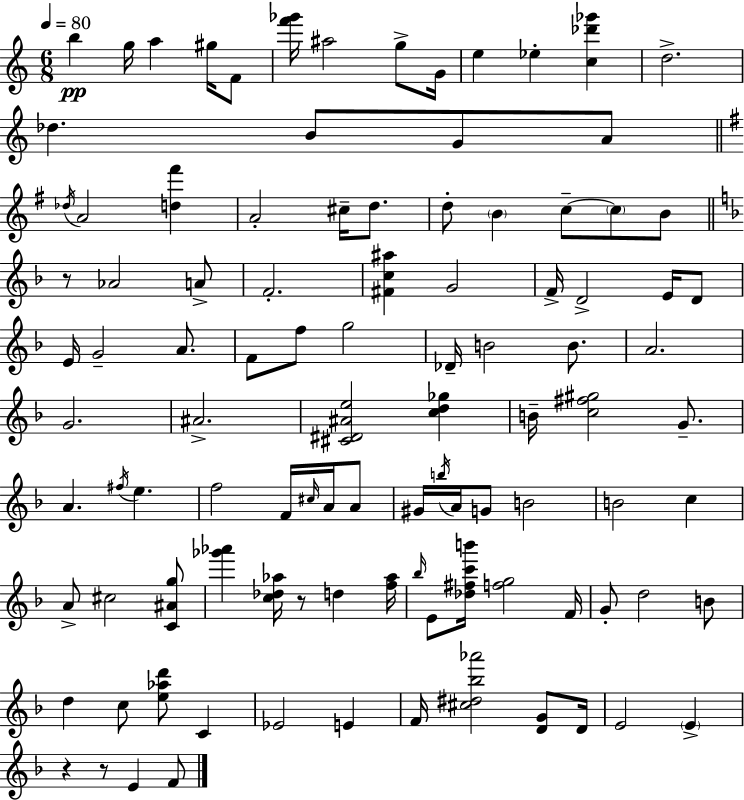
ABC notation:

X:1
T:
M:6/8
L:1/8
Q:1/4=80
K:C
!pp!b2 g/2 a2 ^g/2 F | [f'_g']/2 ^a4 !accent!=g =G/2 | e2 ._e2 [c_d'_g']2 | !accent!d6 |
_d3 B G A ||
K:G
{/_d/2} A4 [=df']2 | .A4 !tenuto!^c/2 d3/2 | .d B2 !tenuto!c- c B ||
K:F
z _A4 !accent!=A | .F6 | [^Fc^a]2 G4 | !accent!F/2 !accent!D4 E/2 D |
E/2 !tenuto!G4 A3/2 | F f g4 | !tenuto!_D/2 =B4 =B3/2 | A6 |
G6 | !accent!^A6 | [^C^D^Ae]4 [=c=d_g]2 | !tenuto!=B/2 [c^f^g]4 !tenuto!=G3/2 |
A3 {/^f/2} e3 | f4 F/2 {^c/2} A/2 A | ^G/2 {/=b/2} A/2 =G =B4 | =B4 c2 |
!accent!A ^c4 [=C^Ag] | [_g'_a']2 [c_d_a]/2 z =d2 [f_a]/2 | {b/2} E [_d^fc'=b']/2 [=fg]4 =F/2 | .G d4 =B |
d2 c [e_ad'] C2 | _E4 =E2 | F/2 [^c^db_a']4 [=DG] =D/2 | E4 !accent!E2 |
z2 z E2 F |]